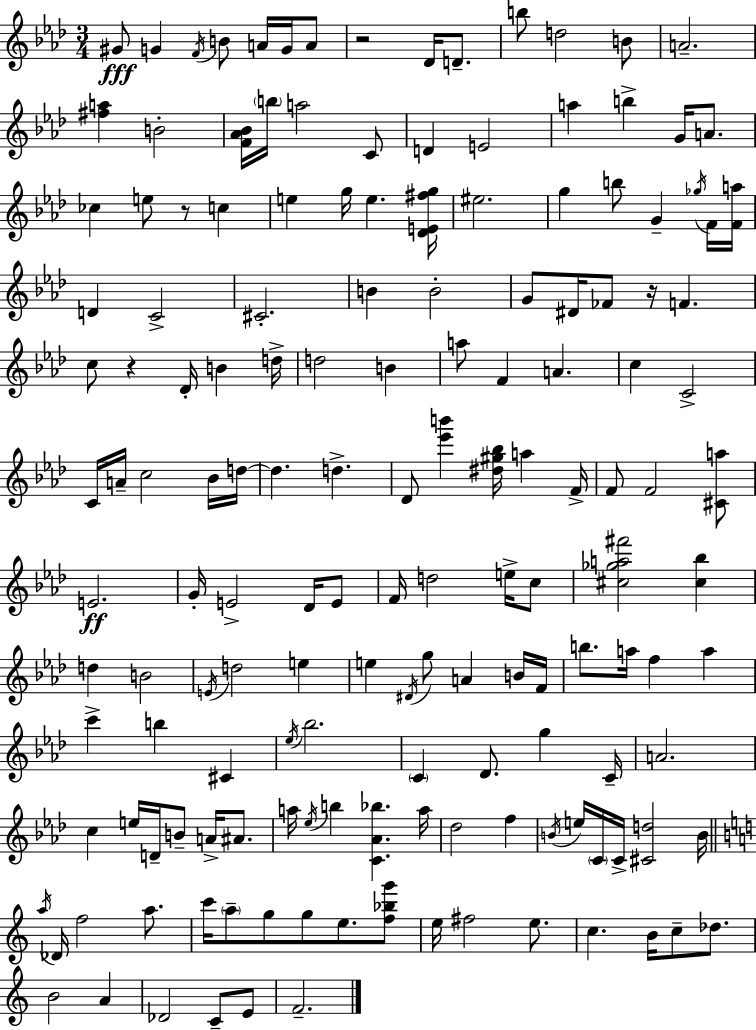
G#4/e G4/q {F4/s} B4/e A4/s G4/s A4/e R/h Db4/s D4/e. B5/e D5/h B4/e A4/h. [F#5,A5]/q B4/h [F4,Ab4,Bb4]/s B5/s A5/h C4/e D4/q E4/h A5/q B5/q G4/s A4/e. Cb5/q E5/e R/e C5/q E5/q G5/s E5/q. [Db4,E4,F#5,G5]/s E#5/h. G5/q B5/e G4/q {Gb5/s} F4/s [F4,A5]/s D4/q C4/h C#4/h. B4/q B4/h G4/e D#4/s Fb4/e R/s F4/q. C5/e R/q Db4/s B4/q D5/s D5/h B4/q A5/e F4/q A4/q. C5/q C4/h C4/s A4/s C5/h Bb4/s D5/s D5/q. D5/q. Db4/e [Eb6,B6]/q [D#5,G#5,Bb5]/s A5/q F4/s F4/e F4/h [C#4,A5]/e E4/h. G4/s E4/h Db4/s E4/e F4/s D5/h E5/s C5/e [C#5,Gb5,A5,F#6]/h [C#5,Bb5]/q D5/q B4/h {E4/s} D5/h E5/q E5/q {D#4/s} G5/e A4/q B4/s F4/s B5/e. A5/s F5/q A5/q C6/q B5/q C#4/q {Eb5/s} Bb5/h. C4/q Db4/e. G5/q C4/s A4/h. C5/q E5/s D4/s B4/e A4/s A#4/e. A5/s {Eb5/s} B5/q [C4,Ab4,Bb5]/q. A5/s Db5/h F5/q {B4/s} E5/s C4/s C4/s [C#4,D5]/h B4/s {A5/s} Db4/s F5/h A5/e. C6/s A5/e G5/e G5/e E5/e. [F5,Bb5,G6]/e E5/s F#5/h E5/e. C5/q. B4/s C5/e Db5/e. B4/h A4/q Db4/h C4/e E4/e F4/h.